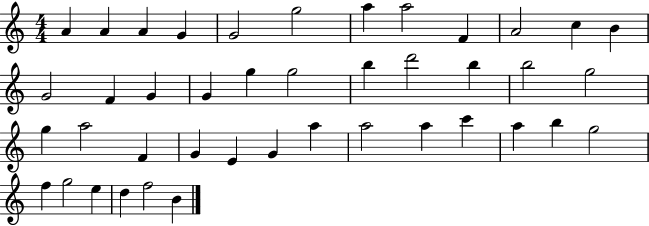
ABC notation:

X:1
T:
M:4/4
L:1/8
K:C
A2 A2 A2 G2 | G4 g4 | a2 a4 F2 | A4 c2 B2 |
G4 F2 G2 | G2 g2 g4 | b2 d'4 b2 | b4 g4 |
g2 a4 F2 | G2 E2 G2 a2 | a4 a2 c'2 | a2 b2 g4 |
f2 g4 e2 | d2 f4 B2 |]